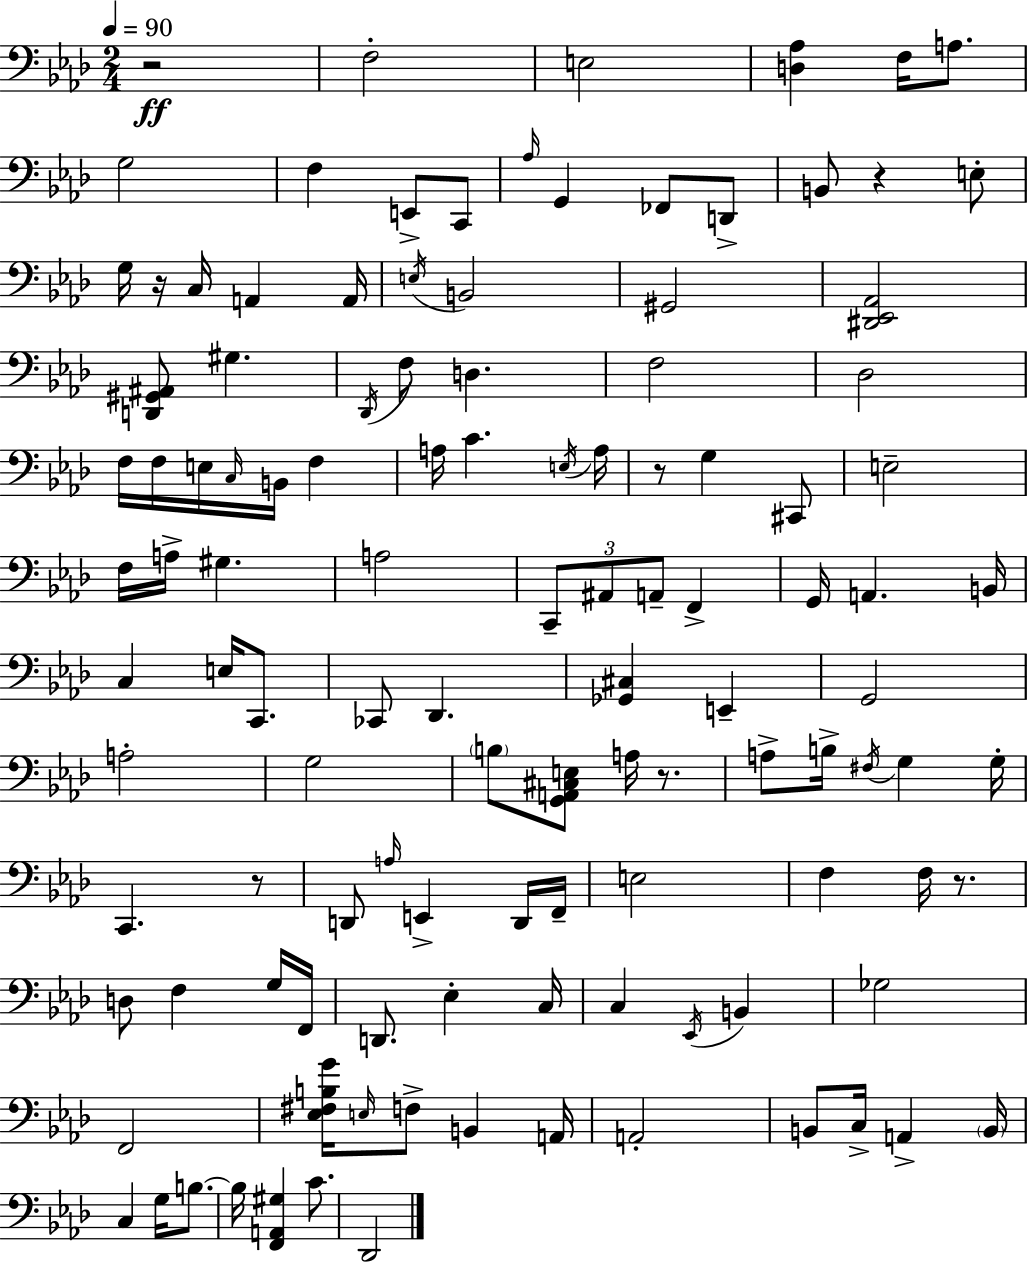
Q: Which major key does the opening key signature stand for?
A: Ab major